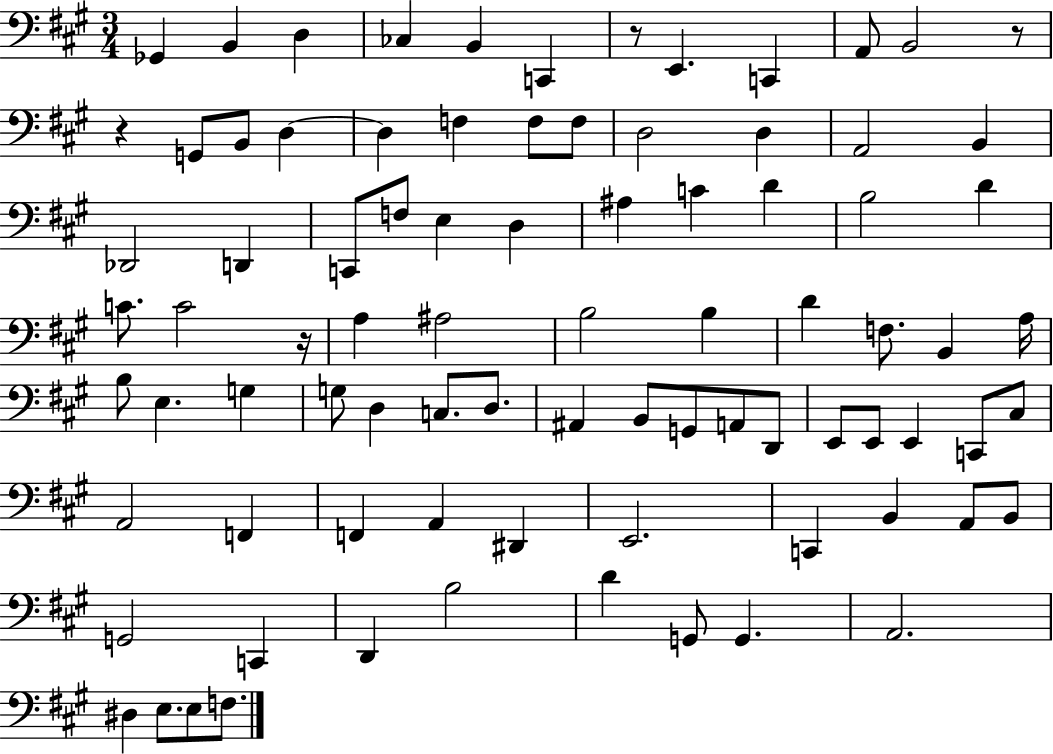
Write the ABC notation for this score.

X:1
T:
M:3/4
L:1/8
K:A clef=bass
_G,,2 B,,2 D,2 | _C,2 B,,2 =C,,2 | z E,,3 =C,,2 | A,, B,,4 z |
z2 =G,, B,, D,2- | D,2 =F,2 =F, =F, | D,4 D,2 | A,,4 B,,2 |
_D,,4 =D,,2 | =C,, =F, E,2 D,2 | ^A,2 =C2 D2 | B,4 D2 |
=C3/2 =C4 z/2 | A,2 ^A,4 | B,4 B,2 | D2 =F,3/2 B,,2 A,/2 |
B, E,3 =G,2 | =G, D,2 =C,3/2 D,3/2 | ^A,,2 B,, =G,, =A,, D,, | E,, E,, E,,2 =C,, ^C, |
A,,4 =F,,2 | =F,,2 A,,2 ^D,,2 | E,,6 | =C,,2 B,,2 A,, B,, |
=G,,4 =C,,2 | D,,2 B,4 | D2 =G,, =G,,3 | A,,6 |
^D,2 E,3/2 E, =F,3/2 |]